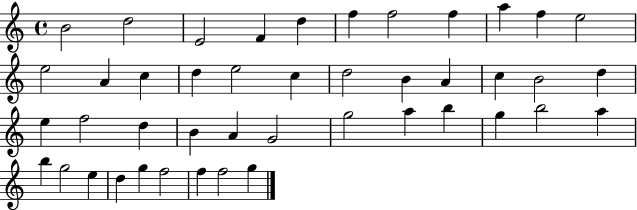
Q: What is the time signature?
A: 4/4